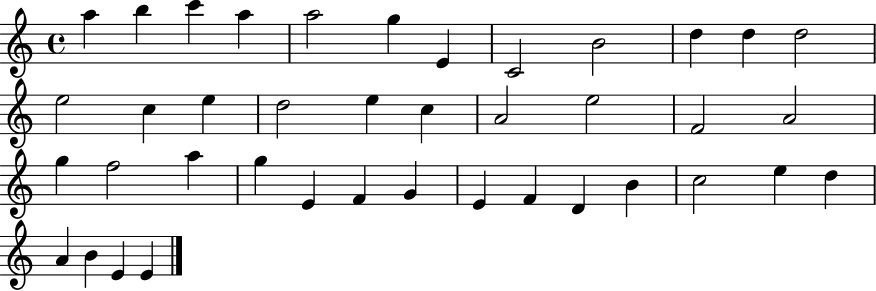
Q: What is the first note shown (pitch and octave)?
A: A5